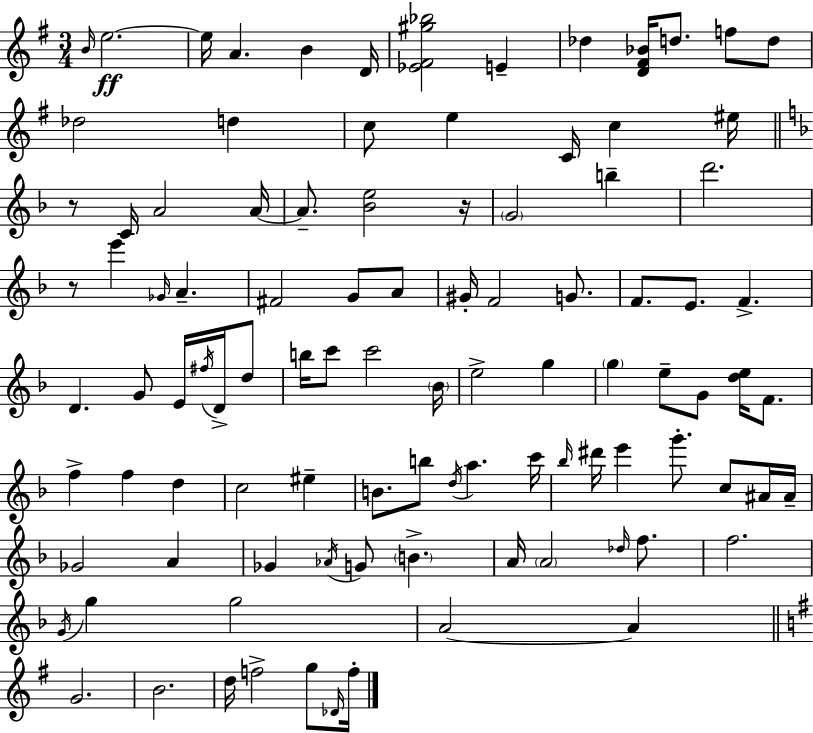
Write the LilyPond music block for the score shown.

{
  \clef treble
  \numericTimeSignature
  \time 3/4
  \key e \minor
  \grace { b'16 }\ff e''2.~ | e''16 a'4. b'4 d'16 | <ees' fis' gis'' bes''>2 e'4-- | des''4 <d' fis' bes'>16 d''8. f''8 d''8 | \break des''2 d''4 | c''8 e''4 c'16 c''4 eis''16 | \bar "||" \break \key f \major r8 c'16 a'2 a'16~ | a'8.-- <bes' e''>2 r16 | \parenthesize g'2 b''4-- | d'''2. | \break r8 e'''4 \grace { ges'16 } a'4.-- | fis'2 g'8 a'8 | gis'16-. f'2 g'8. | f'8. e'8. f'4.-> | \break d'4. g'8 e'16 \acciaccatura { fis''16 } d'16-> d''8 | b''16 c'''8 c'''2 \parenthesize bes'16 | e''2-> g''4 | \parenthesize g''4 e''8-- g'8 <d'' e''>16 f'8. | \break f''4-> f''4 d''4 | c''2 eis''4-- | b'8. b''8 \acciaccatura { d''16 } a''4. c'''16 | \grace { bes''16 } dis'''16 e'''4 g'''8.-. c''8 ais'16 ais'16-- | \break ges'2 a'4 | ges'4 \acciaccatura { aes'16 } g'8 \parenthesize b'4.-> | a'16 \parenthesize a'2 \grace { des''16 } f''8. | f''2. | \break \acciaccatura { g'16 } g''4 g''2 | a'2~ a'4 | \bar "||" \break \key g \major g'2. | b'2. | d''16 f''2-> g''8 \grace { des'16 } f''16-. | \bar "|."
}